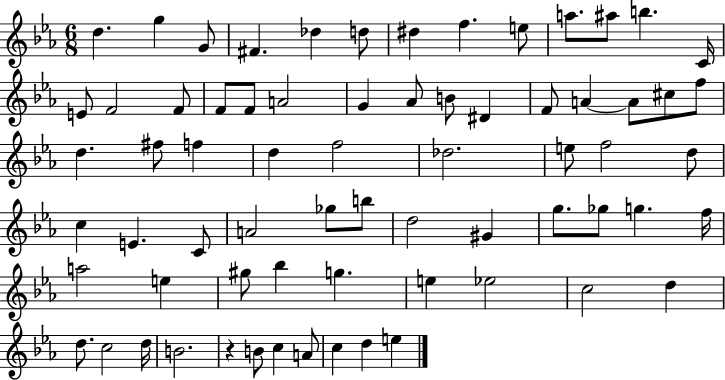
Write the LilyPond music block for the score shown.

{
  \clef treble
  \numericTimeSignature
  \time 6/8
  \key ees \major
  d''4. g''4 g'8 | fis'4. des''4 d''8 | dis''4 f''4. e''8 | a''8. ais''8 b''4. c'16 | \break e'8 f'2 f'8 | f'8 f'8 a'2 | g'4 aes'8 b'8 dis'4 | f'8 a'4~ a'8 cis''8 f''8 | \break d''4. fis''8 f''4 | d''4 f''2 | des''2. | e''8 f''2 d''8 | \break c''4 e'4. c'8 | a'2 ges''8 b''8 | d''2 gis'4 | g''8. ges''8 g''4. f''16 | \break a''2 e''4 | gis''8 bes''4 g''4. | e''4 ees''2 | c''2 d''4 | \break d''8. c''2 d''16 | b'2. | r4 b'8 c''4 a'8 | c''4 d''4 e''4 | \break \bar "|."
}